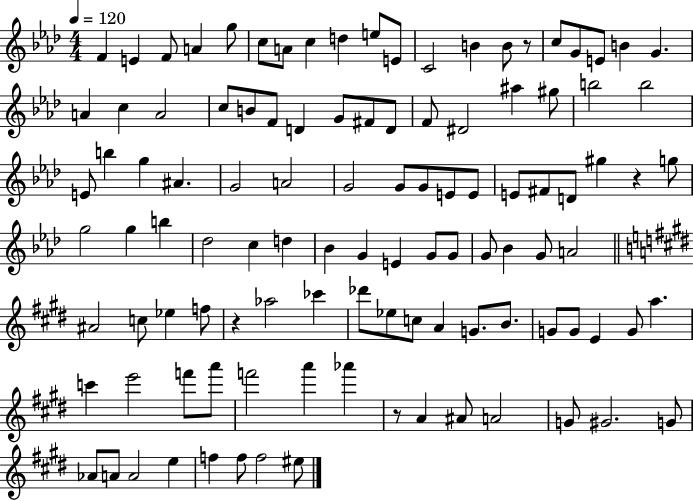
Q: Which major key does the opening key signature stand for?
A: Ab major